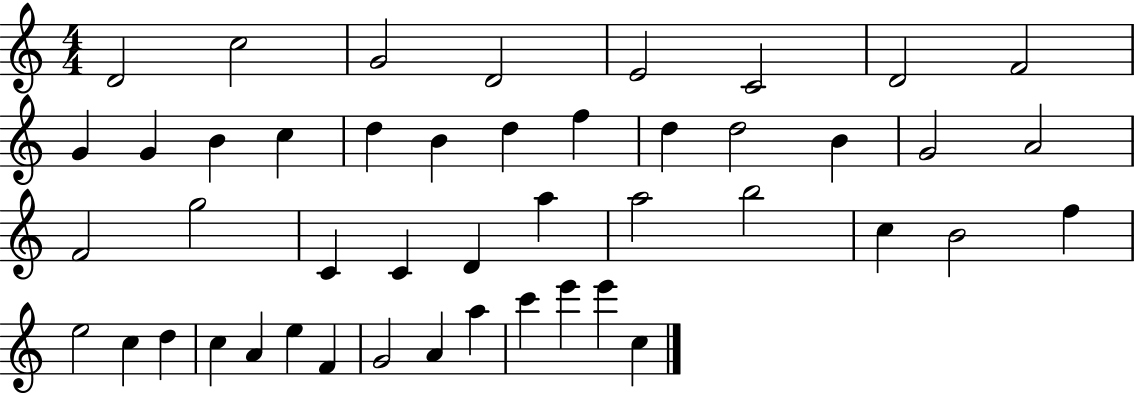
X:1
T:
M:4/4
L:1/8
K:C
D4 c4 | G4 D4 | E4 C4 | D4 F4 |
G2 G2 B2 c2 | d2 B2 d2 f2 | d2 d4 B2 | G4 A4 |
F4 g4 | C2 C2 D2 a2 | a4 b4 | c2 B4 f2 |
e4 c2 d2 | c2 A2 e2 F2 | G4 A2 a2 | c'2 e'2 e'2 c2 |]